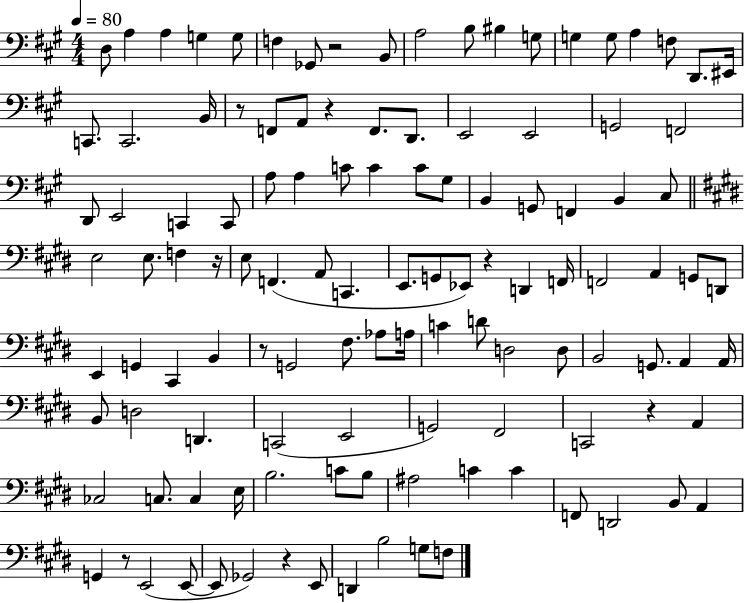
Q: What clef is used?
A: bass